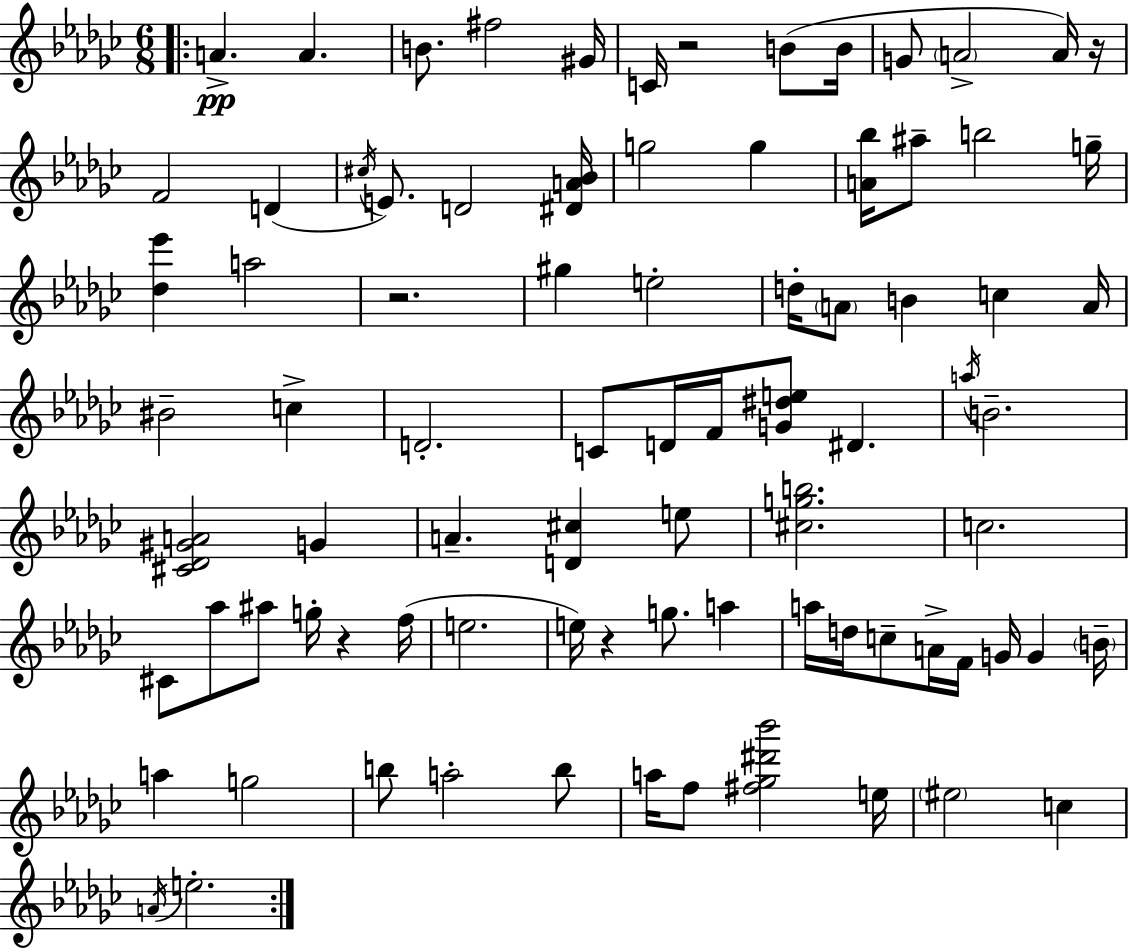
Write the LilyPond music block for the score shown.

{
  \clef treble
  \numericTimeSignature
  \time 6/8
  \key ees \minor
  \repeat volta 2 { \bar ".|:" a'4.->\pp a'4. | b'8. fis''2 gis'16 | c'16 r2 b'8( b'16 | g'8 \parenthesize a'2-> a'16) r16 | \break f'2 d'4( | \acciaccatura { cis''16 } e'8.) d'2 <dis' a' bes'>16 | g''2 g''4 | <a' bes''>16 ais''8-- b''2 g''16-- | \break <des'' ees'''>4 a''2 | r2. | gis''4 e''2-. | d''16-. \parenthesize a'8 b'4 c''4 a'16 | \break bis'2-- c''4-> | d'2.-. | c'8 d'16 f'16 <g' dis'' e''>8 dis'4. | \acciaccatura { a''16 } b'2.-- | \break <cis' des' gis' a'>2 g'4 | a'4.-- <d' cis''>4 e''8 | <cis'' g'' b''>2. | c''2. | \break cis'8 aes''8 ais''8 g''16-. r4 f''16( | e''2. | e''16) r4 g''8. a''4 | a''16 d''16 c''8-- a'16-> f'16 g'16 g'4 \parenthesize b'16-- | \break a''4 g''2 | b''8 a''2-. b''8 | a''16 f''8 <fis'' ges'' dis''' bes'''>2 e''16 | \parenthesize eis''2 c''4 | \break \acciaccatura { a'16 } e''2.-. | }
}